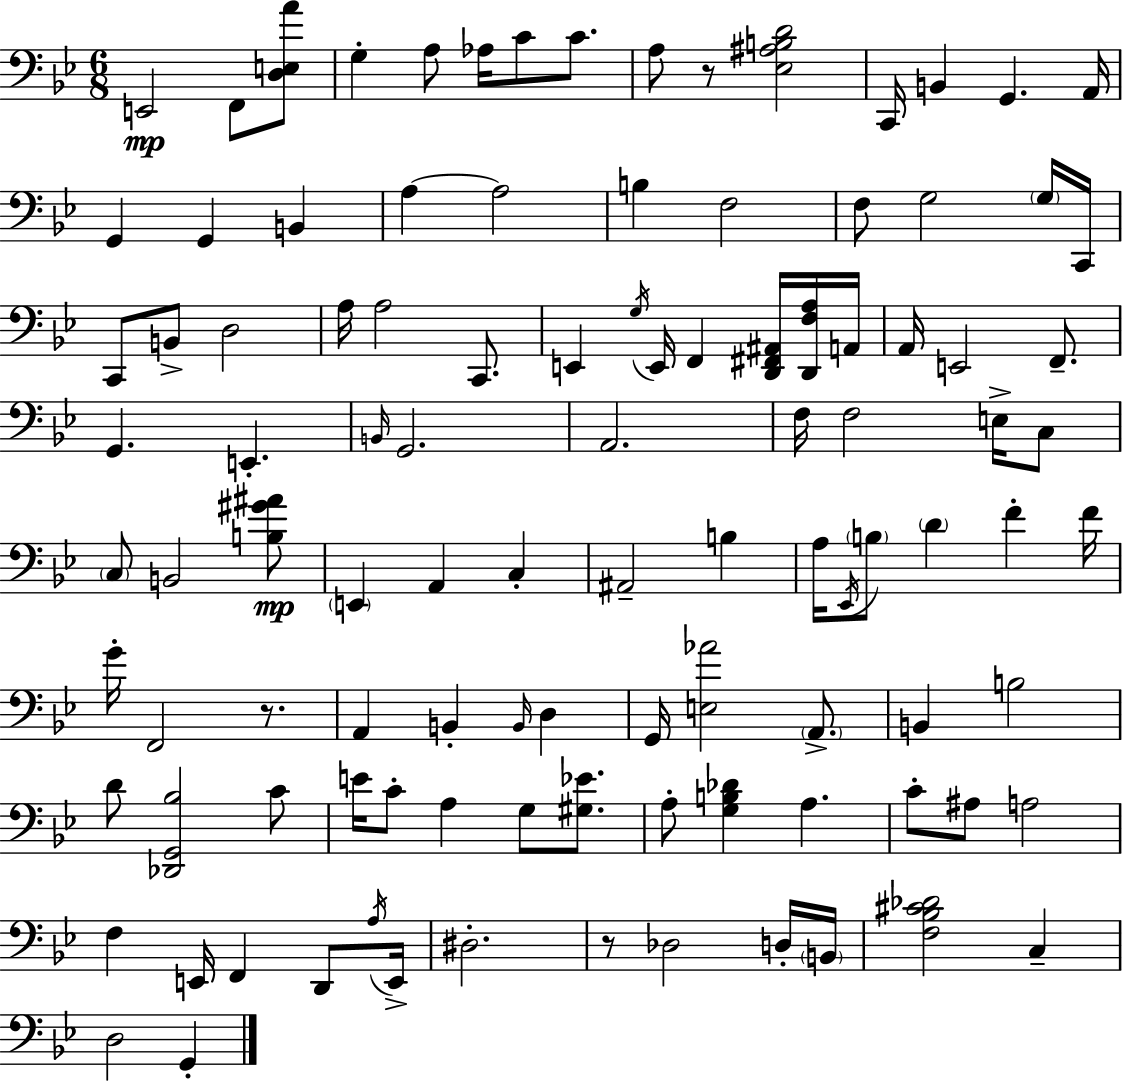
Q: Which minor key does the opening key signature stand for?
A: G minor